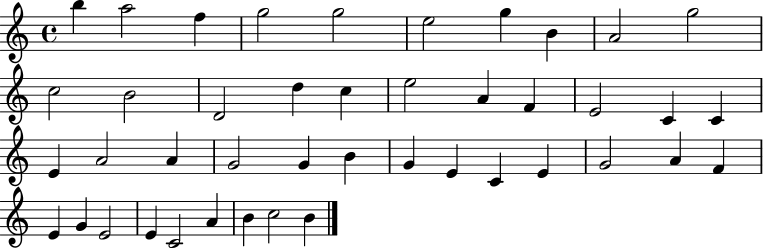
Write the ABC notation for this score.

X:1
T:
M:C
L:1/8
K:C
b2 a4 f2 | g4 g4 | e4 g2 B2 | A4 g4 |
c4 B4 | D4 d2 c2 | e4 A2 F2 | E4 C2 C2 |
E2 A4 A2 | G4 G2 B2 | G2 E2 C2 E2 | G4 A2 F2 |
E2 G2 E4 | E2 C4 A2 | B2 c4 B2 |]